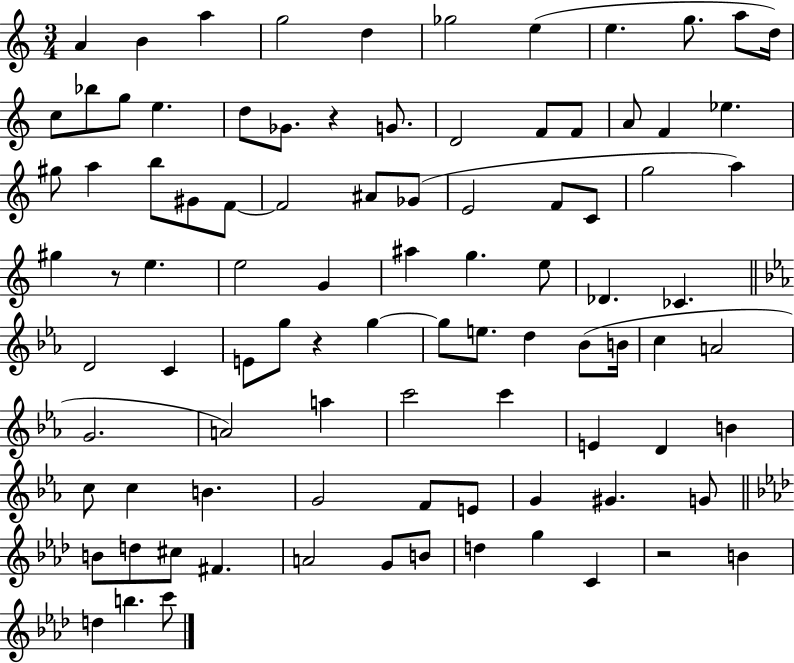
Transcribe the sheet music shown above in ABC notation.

X:1
T:
M:3/4
L:1/8
K:C
A2 B2 a2 | g4 d2 | _g4 (e2 | e3 g3/2 a d/2) |
c _b g e3 | d _G3/2 z2 =G3/2 | D4 F F | A F2 _e3 |
^g a2 b ^G F- | F4 ^A (_G | E4 F C | g4 a2) |
^g2 z e3 | e4 G2 | ^a2 g3 e | _D3 _C3 ||
K:Eb
D4 C2 | =E g z2 g2- | g =e3/2 d2 (B =B/2 | c2 =A4 |
G6 | =A4) =a2 | c'4 c'2 | =E2 D2 =B2 |
c c2 =B3 | G4 F =E | G2 ^G3 =G ||
K:Fm
=B =d ^c ^F3 | =A4 G =B | =d2 g2 C2 | z4 =B2 |
=d2 =b3 c' |]